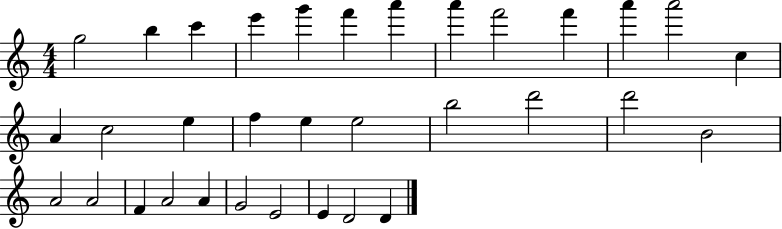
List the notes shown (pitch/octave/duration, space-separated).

G5/h B5/q C6/q E6/q G6/q F6/q A6/q A6/q F6/h F6/q A6/q A6/h C5/q A4/q C5/h E5/q F5/q E5/q E5/h B5/h D6/h D6/h B4/h A4/h A4/h F4/q A4/h A4/q G4/h E4/h E4/q D4/h D4/q